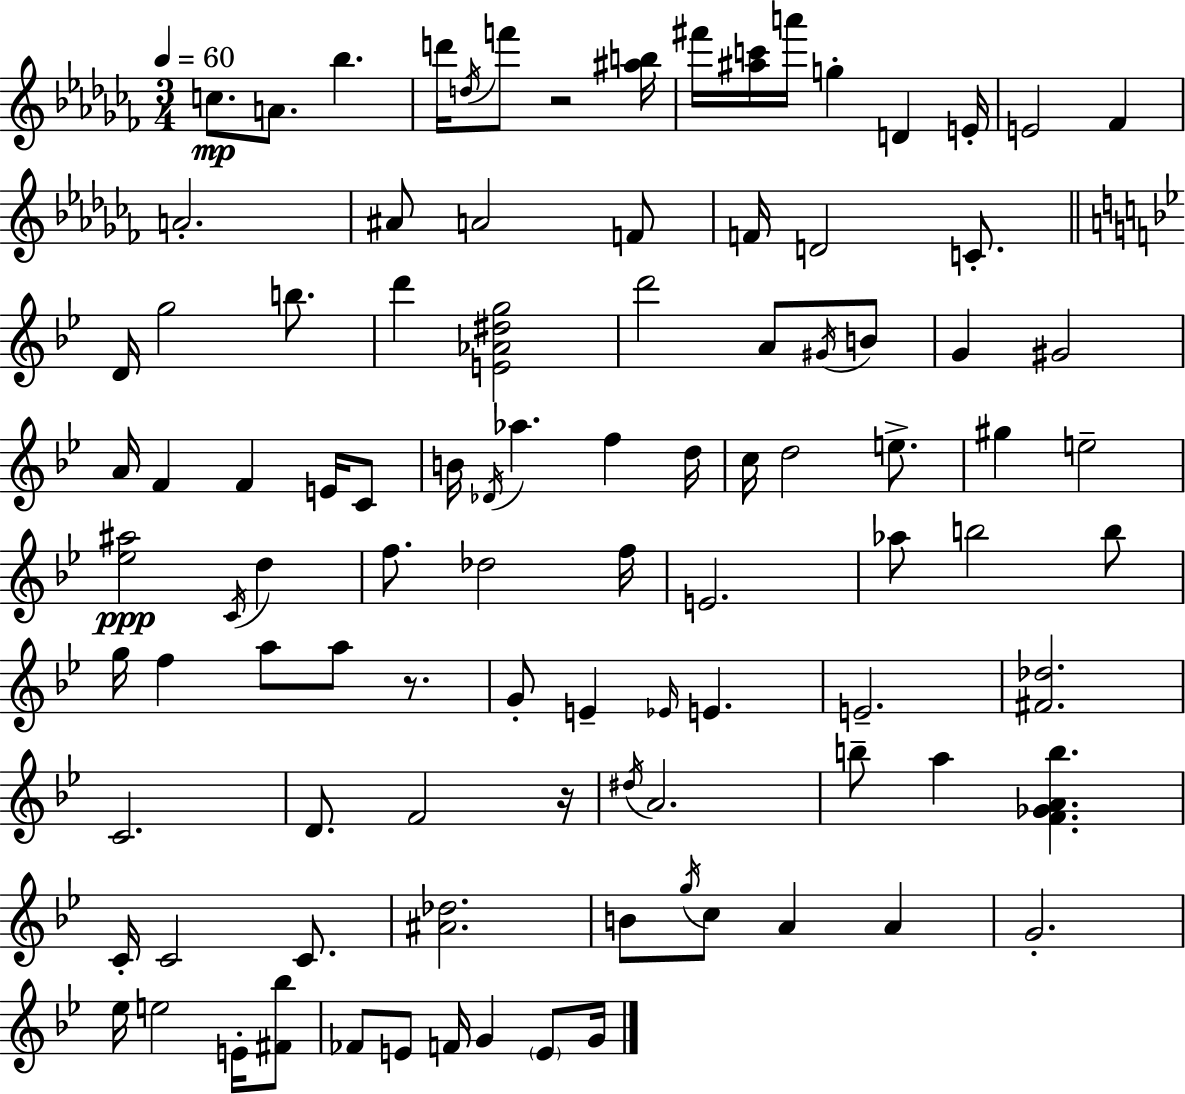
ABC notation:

X:1
T:
M:3/4
L:1/8
Q:1/4=60
K:Abm
!mp!=c3/2 =A3/2 b3 | =d'/2 {/=d/2} =f' z4 [^a=b]/2 | ^f'/2 [^a=c']/2 =a'/2 .=g2 =D2 .=E/2 | =E4 F2 |
.=A6 | ^A =A4 =F | =F/2 =D4 .=C3/2 ||
K:Bb
D/2 g4 =b3/2 | d'2 [=E_A^dg]4 | d'4 A {/^G/2} =B | G2 ^G4 |
A/2 F2 F2 =E/2 C | =B/2 {/_D/2} _a3 f2 =d/2 | c/2 d4 !accent!=e3/2 | ^g2 !tenuto!=e4 |
!ppp![e^a]4 {/C/2} d2 | f3/2 _d4 f/2 | =E6 | _a =b4 =b |
g/2 f2 a a z3/2 | .G !tenuto!=E2 {_E/2} =E3 | !tenuto!=E6 | [^F_d]6 |
C6 | D3/2 F4 z/2 | {/^d/2} A6 | !tenuto!=b a2 [F_GA=b]3 |
.C/2 C4 C3/2 | [^A_d]6 | =B {/g/2} c A2 A2 | .G6 |
e/2 =e4 .=E/2 [^Fb] | _F =E =F/2 G2 =E G/2 |]